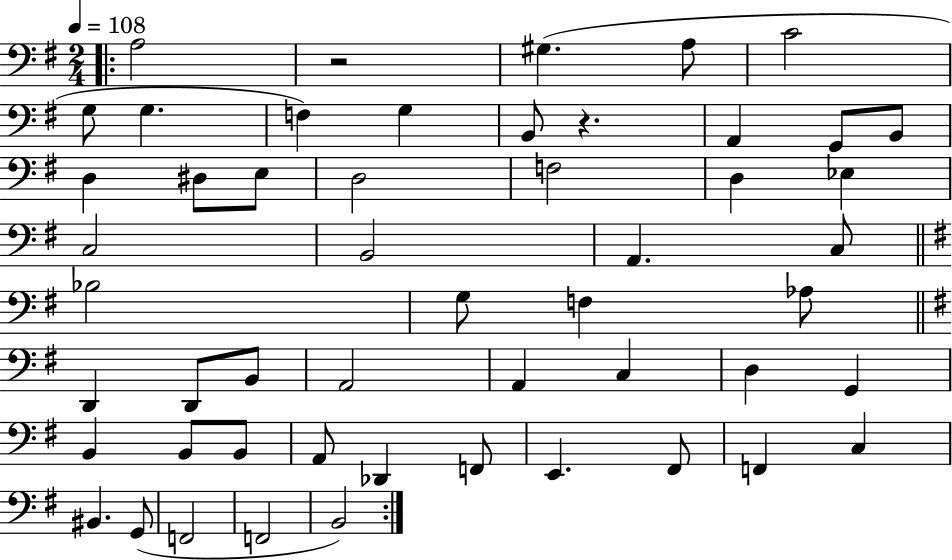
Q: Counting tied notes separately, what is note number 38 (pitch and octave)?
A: B2